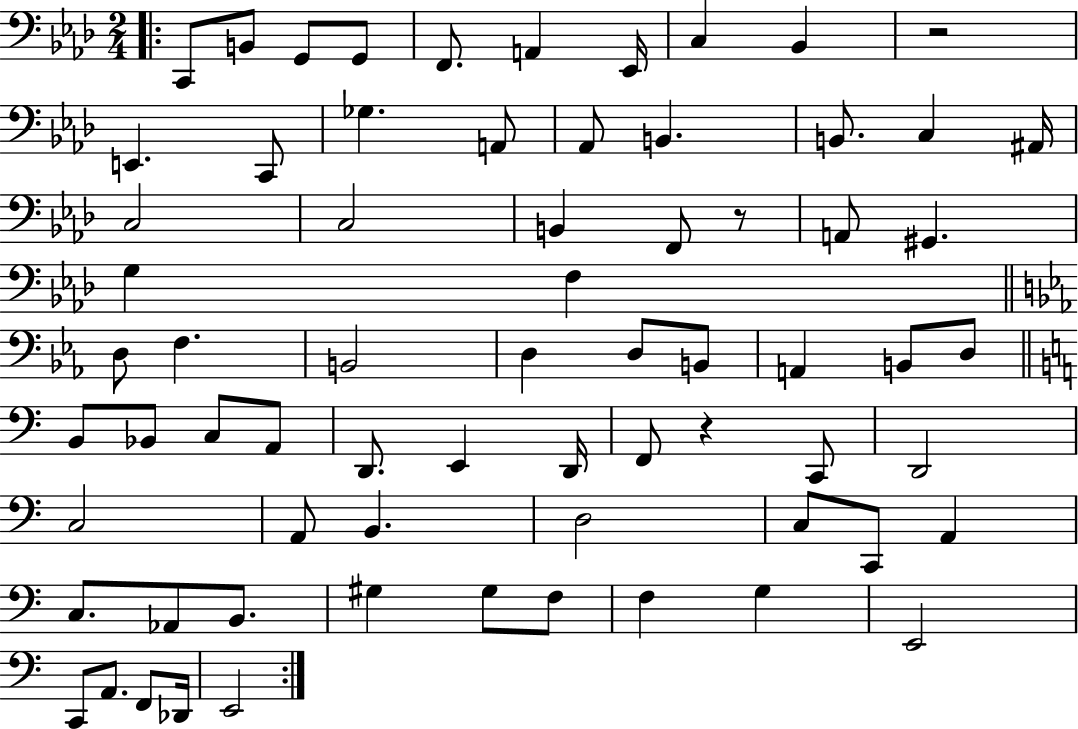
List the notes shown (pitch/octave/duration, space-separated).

C2/e B2/e G2/e G2/e F2/e. A2/q Eb2/s C3/q Bb2/q R/h E2/q. C2/e Gb3/q. A2/e Ab2/e B2/q. B2/e. C3/q A#2/s C3/h C3/h B2/q F2/e R/e A2/e G#2/q. G3/q F3/q D3/e F3/q. B2/h D3/q D3/e B2/e A2/q B2/e D3/e B2/e Bb2/e C3/e A2/e D2/e. E2/q D2/s F2/e R/q C2/e D2/h C3/h A2/e B2/q. D3/h C3/e C2/e A2/q C3/e. Ab2/e B2/e. G#3/q G#3/e F3/e F3/q G3/q E2/h C2/e A2/e. F2/e Db2/s E2/h